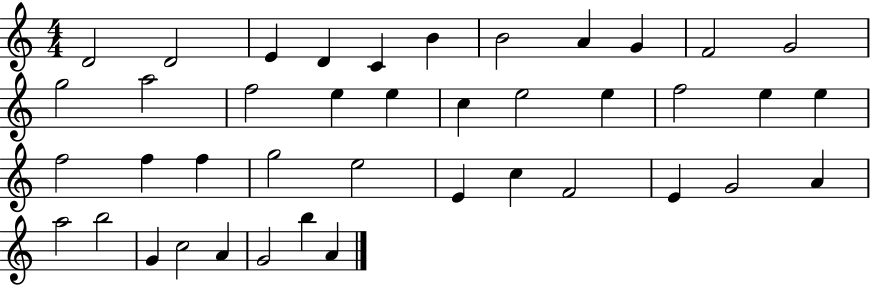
D4/h D4/h E4/q D4/q C4/q B4/q B4/h A4/q G4/q F4/h G4/h G5/h A5/h F5/h E5/q E5/q C5/q E5/h E5/q F5/h E5/q E5/q F5/h F5/q F5/q G5/h E5/h E4/q C5/q F4/h E4/q G4/h A4/q A5/h B5/h G4/q C5/h A4/q G4/h B5/q A4/q